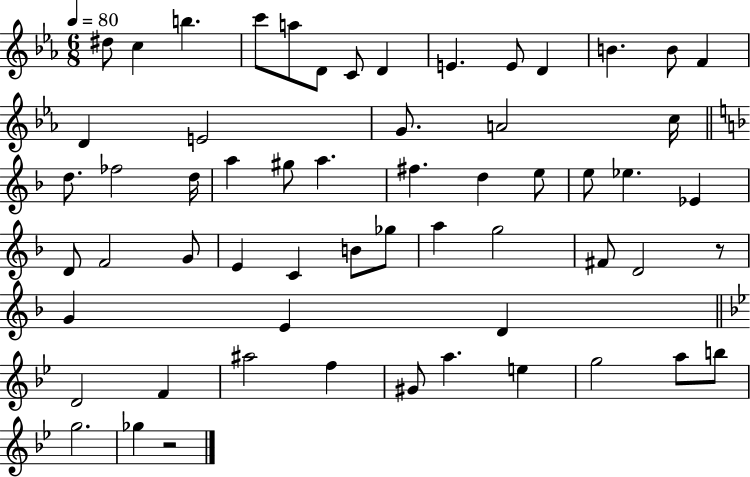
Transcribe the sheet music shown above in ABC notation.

X:1
T:
M:6/8
L:1/8
Q:1/4=80
K:Eb
^d c2 =b3 | c' =a D C D2 | =E3 =E D2 | =B3 =B F2 |
D2 =E4 | G3/2 =A4 c/2 ||
K:F
d3/2 _f4 d/2 | a2 ^g a3 | ^f3 d2 e | e _e3 _E2 |
D F4 G | E2 C2 =B _g | a2 g4 | ^F D4 z |
G2 E2 D2 ||
K:Gm
D4 F2 | ^a4 f2 | ^G a3 =e2 | g4 a =b |
g6 | _g2 z4 |]